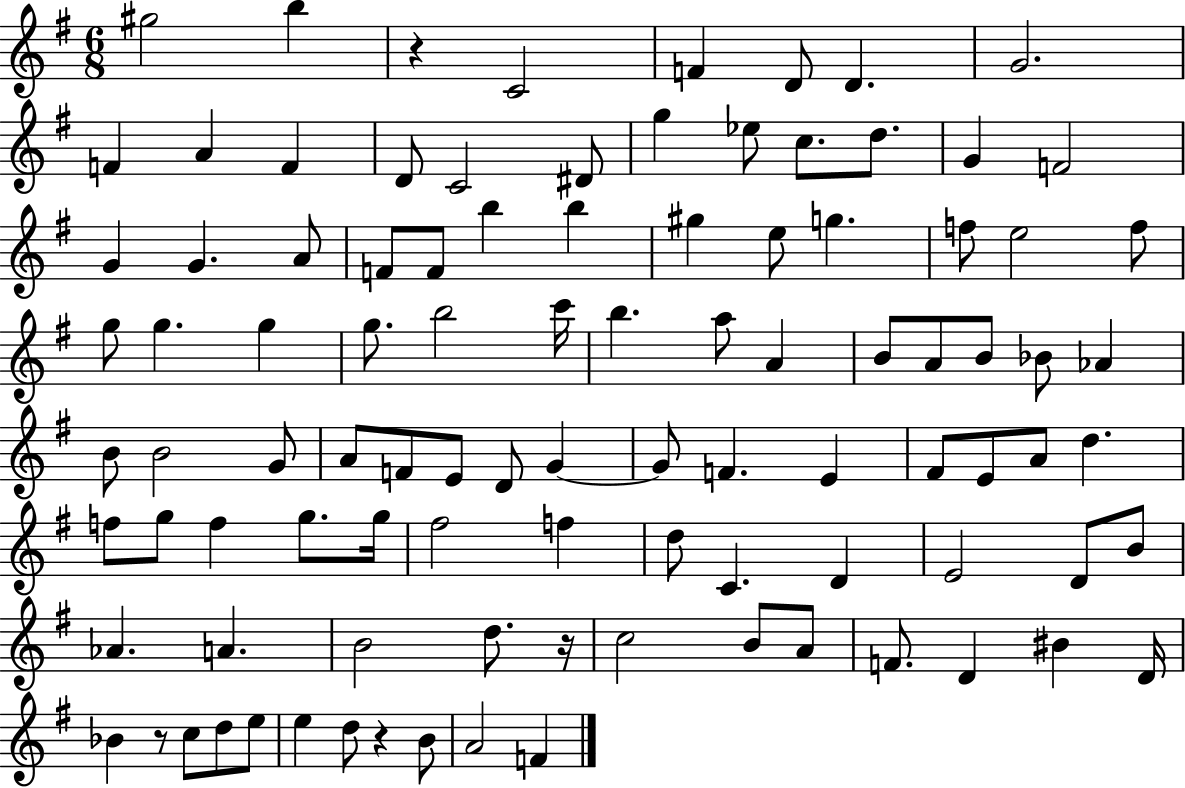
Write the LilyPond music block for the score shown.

{
  \clef treble
  \numericTimeSignature
  \time 6/8
  \key g \major
  gis''2 b''4 | r4 c'2 | f'4 d'8 d'4. | g'2. | \break f'4 a'4 f'4 | d'8 c'2 dis'8 | g''4 ees''8 c''8. d''8. | g'4 f'2 | \break g'4 g'4. a'8 | f'8 f'8 b''4 b''4 | gis''4 e''8 g''4. | f''8 e''2 f''8 | \break g''8 g''4. g''4 | g''8. b''2 c'''16 | b''4. a''8 a'4 | b'8 a'8 b'8 bes'8 aes'4 | \break b'8 b'2 g'8 | a'8 f'8 e'8 d'8 g'4~ | g'8 f'4. e'4 | fis'8 e'8 a'8 d''4. | \break f''8 g''8 f''4 g''8. g''16 | fis''2 f''4 | d''8 c'4. d'4 | e'2 d'8 b'8 | \break aes'4. a'4. | b'2 d''8. r16 | c''2 b'8 a'8 | f'8. d'4 bis'4 d'16 | \break bes'4 r8 c''8 d''8 e''8 | e''4 d''8 r4 b'8 | a'2 f'4 | \bar "|."
}